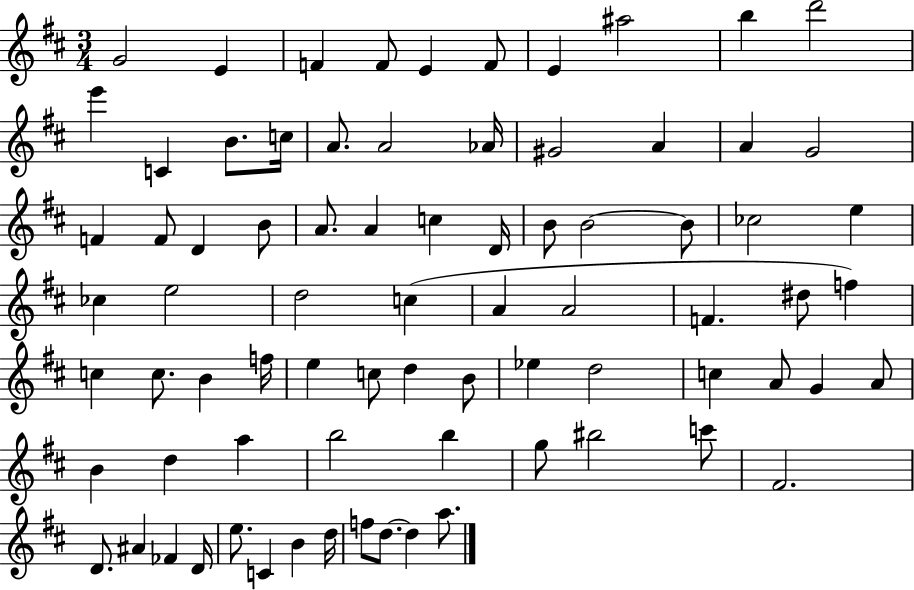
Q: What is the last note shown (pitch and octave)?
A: A5